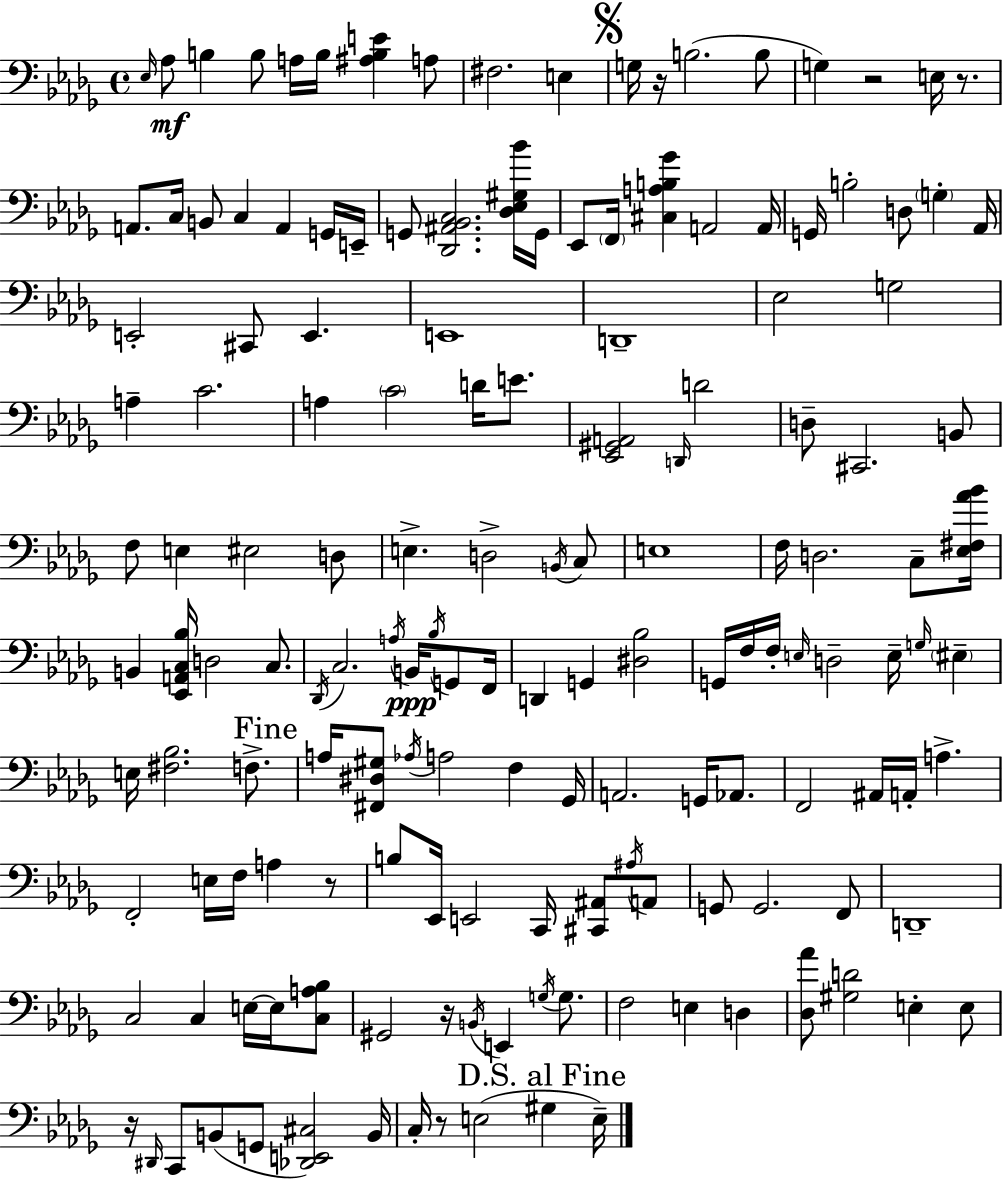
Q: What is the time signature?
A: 4/4